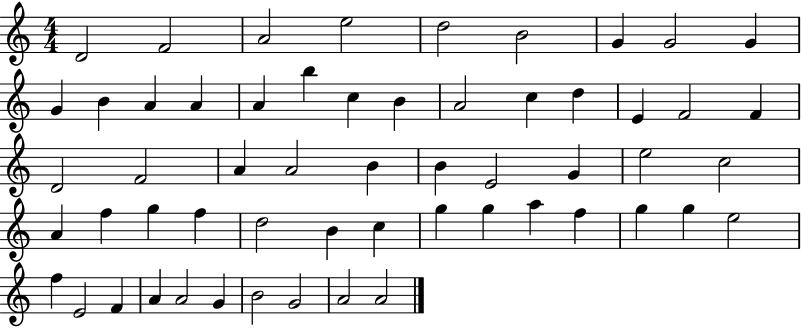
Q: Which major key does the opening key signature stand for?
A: C major